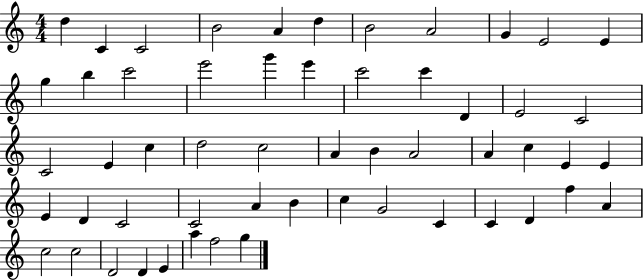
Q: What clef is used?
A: treble